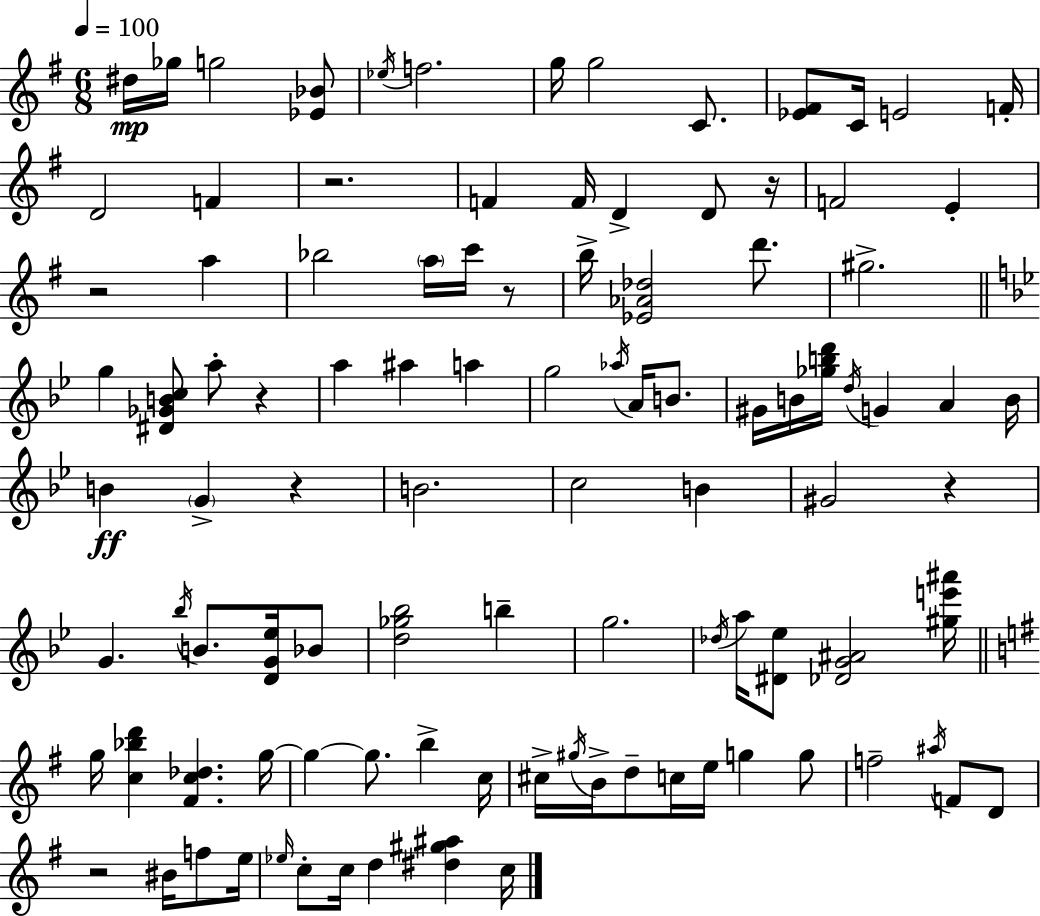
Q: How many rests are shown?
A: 8